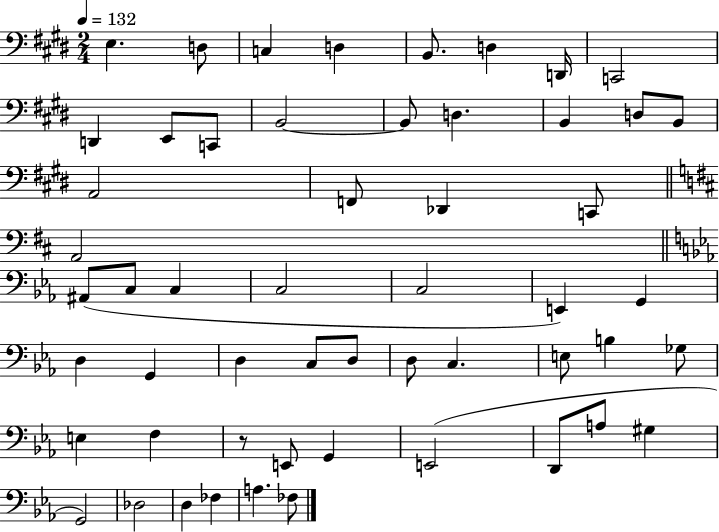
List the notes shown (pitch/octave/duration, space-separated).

E3/q. D3/e C3/q D3/q B2/e. D3/q D2/s C2/h D2/q E2/e C2/e B2/h B2/e D3/q. B2/q D3/e B2/e A2/h F2/e Db2/q C2/e A2/h A#2/e C3/e C3/q C3/h C3/h E2/q G2/q D3/q G2/q D3/q C3/e D3/e D3/e C3/q. E3/e B3/q Gb3/e E3/q F3/q R/e E2/e G2/q E2/h D2/e A3/e G#3/q G2/h Db3/h D3/q Fb3/q A3/q. Fb3/e